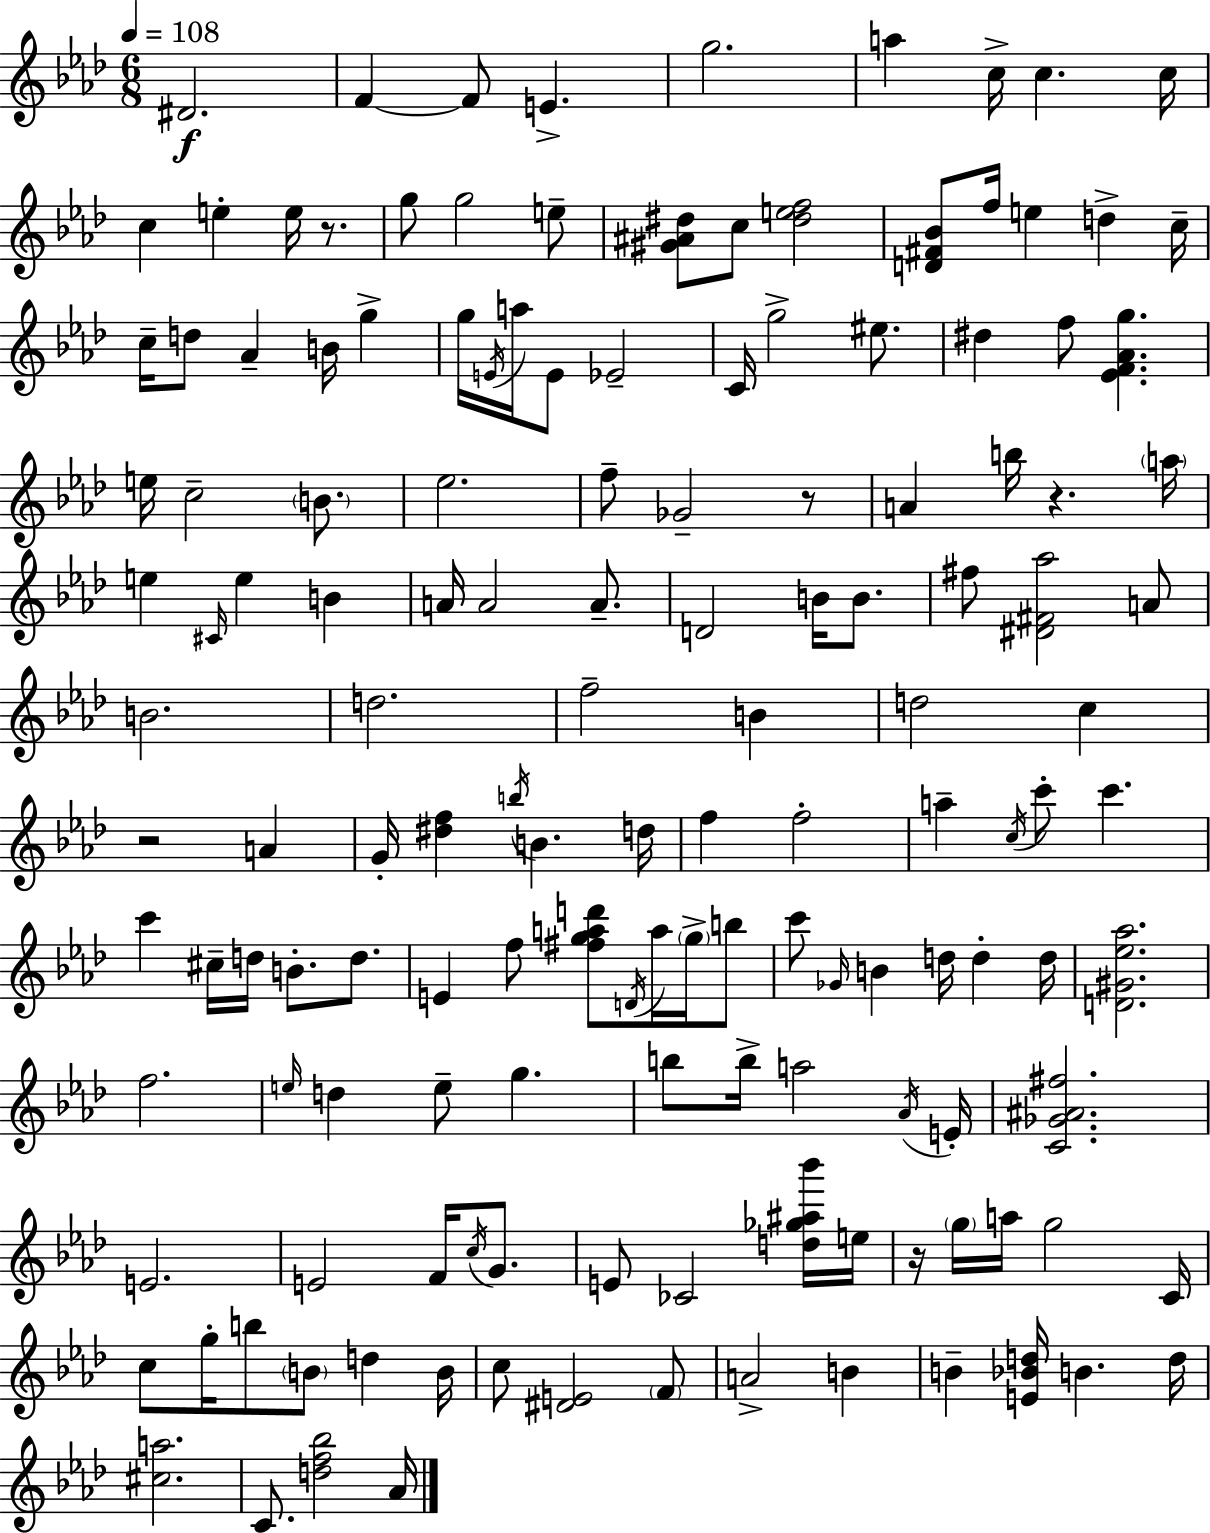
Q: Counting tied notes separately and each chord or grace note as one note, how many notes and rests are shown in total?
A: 146